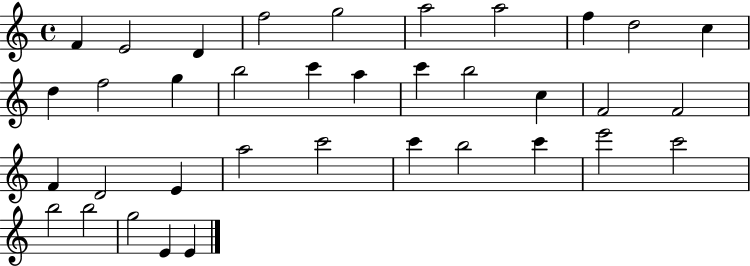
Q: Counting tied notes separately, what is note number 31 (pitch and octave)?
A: C6